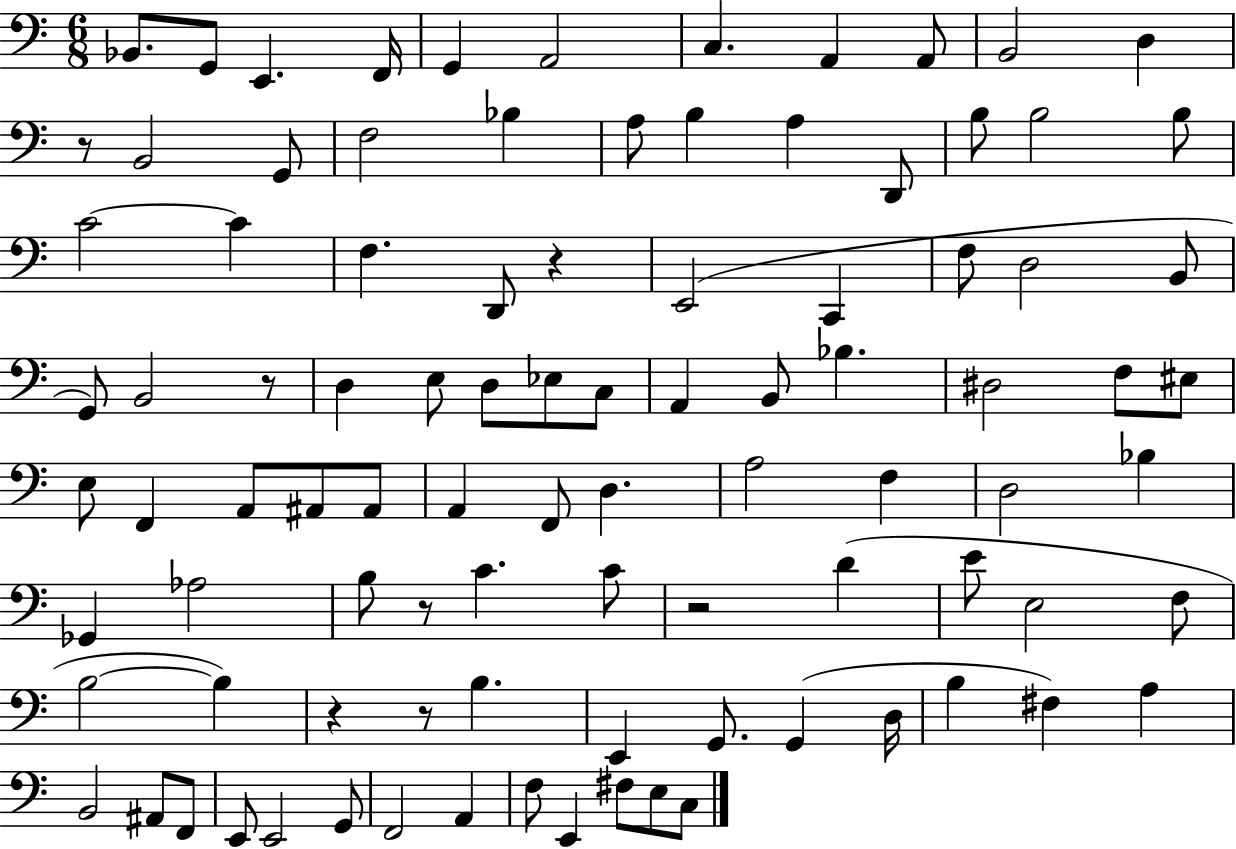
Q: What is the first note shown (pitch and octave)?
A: Bb2